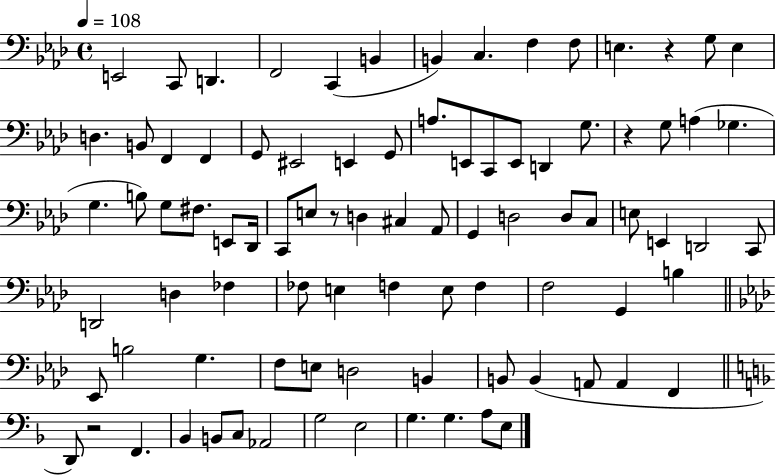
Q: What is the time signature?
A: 4/4